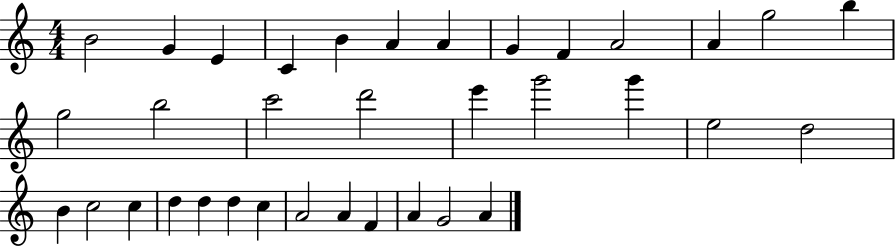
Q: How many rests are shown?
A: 0